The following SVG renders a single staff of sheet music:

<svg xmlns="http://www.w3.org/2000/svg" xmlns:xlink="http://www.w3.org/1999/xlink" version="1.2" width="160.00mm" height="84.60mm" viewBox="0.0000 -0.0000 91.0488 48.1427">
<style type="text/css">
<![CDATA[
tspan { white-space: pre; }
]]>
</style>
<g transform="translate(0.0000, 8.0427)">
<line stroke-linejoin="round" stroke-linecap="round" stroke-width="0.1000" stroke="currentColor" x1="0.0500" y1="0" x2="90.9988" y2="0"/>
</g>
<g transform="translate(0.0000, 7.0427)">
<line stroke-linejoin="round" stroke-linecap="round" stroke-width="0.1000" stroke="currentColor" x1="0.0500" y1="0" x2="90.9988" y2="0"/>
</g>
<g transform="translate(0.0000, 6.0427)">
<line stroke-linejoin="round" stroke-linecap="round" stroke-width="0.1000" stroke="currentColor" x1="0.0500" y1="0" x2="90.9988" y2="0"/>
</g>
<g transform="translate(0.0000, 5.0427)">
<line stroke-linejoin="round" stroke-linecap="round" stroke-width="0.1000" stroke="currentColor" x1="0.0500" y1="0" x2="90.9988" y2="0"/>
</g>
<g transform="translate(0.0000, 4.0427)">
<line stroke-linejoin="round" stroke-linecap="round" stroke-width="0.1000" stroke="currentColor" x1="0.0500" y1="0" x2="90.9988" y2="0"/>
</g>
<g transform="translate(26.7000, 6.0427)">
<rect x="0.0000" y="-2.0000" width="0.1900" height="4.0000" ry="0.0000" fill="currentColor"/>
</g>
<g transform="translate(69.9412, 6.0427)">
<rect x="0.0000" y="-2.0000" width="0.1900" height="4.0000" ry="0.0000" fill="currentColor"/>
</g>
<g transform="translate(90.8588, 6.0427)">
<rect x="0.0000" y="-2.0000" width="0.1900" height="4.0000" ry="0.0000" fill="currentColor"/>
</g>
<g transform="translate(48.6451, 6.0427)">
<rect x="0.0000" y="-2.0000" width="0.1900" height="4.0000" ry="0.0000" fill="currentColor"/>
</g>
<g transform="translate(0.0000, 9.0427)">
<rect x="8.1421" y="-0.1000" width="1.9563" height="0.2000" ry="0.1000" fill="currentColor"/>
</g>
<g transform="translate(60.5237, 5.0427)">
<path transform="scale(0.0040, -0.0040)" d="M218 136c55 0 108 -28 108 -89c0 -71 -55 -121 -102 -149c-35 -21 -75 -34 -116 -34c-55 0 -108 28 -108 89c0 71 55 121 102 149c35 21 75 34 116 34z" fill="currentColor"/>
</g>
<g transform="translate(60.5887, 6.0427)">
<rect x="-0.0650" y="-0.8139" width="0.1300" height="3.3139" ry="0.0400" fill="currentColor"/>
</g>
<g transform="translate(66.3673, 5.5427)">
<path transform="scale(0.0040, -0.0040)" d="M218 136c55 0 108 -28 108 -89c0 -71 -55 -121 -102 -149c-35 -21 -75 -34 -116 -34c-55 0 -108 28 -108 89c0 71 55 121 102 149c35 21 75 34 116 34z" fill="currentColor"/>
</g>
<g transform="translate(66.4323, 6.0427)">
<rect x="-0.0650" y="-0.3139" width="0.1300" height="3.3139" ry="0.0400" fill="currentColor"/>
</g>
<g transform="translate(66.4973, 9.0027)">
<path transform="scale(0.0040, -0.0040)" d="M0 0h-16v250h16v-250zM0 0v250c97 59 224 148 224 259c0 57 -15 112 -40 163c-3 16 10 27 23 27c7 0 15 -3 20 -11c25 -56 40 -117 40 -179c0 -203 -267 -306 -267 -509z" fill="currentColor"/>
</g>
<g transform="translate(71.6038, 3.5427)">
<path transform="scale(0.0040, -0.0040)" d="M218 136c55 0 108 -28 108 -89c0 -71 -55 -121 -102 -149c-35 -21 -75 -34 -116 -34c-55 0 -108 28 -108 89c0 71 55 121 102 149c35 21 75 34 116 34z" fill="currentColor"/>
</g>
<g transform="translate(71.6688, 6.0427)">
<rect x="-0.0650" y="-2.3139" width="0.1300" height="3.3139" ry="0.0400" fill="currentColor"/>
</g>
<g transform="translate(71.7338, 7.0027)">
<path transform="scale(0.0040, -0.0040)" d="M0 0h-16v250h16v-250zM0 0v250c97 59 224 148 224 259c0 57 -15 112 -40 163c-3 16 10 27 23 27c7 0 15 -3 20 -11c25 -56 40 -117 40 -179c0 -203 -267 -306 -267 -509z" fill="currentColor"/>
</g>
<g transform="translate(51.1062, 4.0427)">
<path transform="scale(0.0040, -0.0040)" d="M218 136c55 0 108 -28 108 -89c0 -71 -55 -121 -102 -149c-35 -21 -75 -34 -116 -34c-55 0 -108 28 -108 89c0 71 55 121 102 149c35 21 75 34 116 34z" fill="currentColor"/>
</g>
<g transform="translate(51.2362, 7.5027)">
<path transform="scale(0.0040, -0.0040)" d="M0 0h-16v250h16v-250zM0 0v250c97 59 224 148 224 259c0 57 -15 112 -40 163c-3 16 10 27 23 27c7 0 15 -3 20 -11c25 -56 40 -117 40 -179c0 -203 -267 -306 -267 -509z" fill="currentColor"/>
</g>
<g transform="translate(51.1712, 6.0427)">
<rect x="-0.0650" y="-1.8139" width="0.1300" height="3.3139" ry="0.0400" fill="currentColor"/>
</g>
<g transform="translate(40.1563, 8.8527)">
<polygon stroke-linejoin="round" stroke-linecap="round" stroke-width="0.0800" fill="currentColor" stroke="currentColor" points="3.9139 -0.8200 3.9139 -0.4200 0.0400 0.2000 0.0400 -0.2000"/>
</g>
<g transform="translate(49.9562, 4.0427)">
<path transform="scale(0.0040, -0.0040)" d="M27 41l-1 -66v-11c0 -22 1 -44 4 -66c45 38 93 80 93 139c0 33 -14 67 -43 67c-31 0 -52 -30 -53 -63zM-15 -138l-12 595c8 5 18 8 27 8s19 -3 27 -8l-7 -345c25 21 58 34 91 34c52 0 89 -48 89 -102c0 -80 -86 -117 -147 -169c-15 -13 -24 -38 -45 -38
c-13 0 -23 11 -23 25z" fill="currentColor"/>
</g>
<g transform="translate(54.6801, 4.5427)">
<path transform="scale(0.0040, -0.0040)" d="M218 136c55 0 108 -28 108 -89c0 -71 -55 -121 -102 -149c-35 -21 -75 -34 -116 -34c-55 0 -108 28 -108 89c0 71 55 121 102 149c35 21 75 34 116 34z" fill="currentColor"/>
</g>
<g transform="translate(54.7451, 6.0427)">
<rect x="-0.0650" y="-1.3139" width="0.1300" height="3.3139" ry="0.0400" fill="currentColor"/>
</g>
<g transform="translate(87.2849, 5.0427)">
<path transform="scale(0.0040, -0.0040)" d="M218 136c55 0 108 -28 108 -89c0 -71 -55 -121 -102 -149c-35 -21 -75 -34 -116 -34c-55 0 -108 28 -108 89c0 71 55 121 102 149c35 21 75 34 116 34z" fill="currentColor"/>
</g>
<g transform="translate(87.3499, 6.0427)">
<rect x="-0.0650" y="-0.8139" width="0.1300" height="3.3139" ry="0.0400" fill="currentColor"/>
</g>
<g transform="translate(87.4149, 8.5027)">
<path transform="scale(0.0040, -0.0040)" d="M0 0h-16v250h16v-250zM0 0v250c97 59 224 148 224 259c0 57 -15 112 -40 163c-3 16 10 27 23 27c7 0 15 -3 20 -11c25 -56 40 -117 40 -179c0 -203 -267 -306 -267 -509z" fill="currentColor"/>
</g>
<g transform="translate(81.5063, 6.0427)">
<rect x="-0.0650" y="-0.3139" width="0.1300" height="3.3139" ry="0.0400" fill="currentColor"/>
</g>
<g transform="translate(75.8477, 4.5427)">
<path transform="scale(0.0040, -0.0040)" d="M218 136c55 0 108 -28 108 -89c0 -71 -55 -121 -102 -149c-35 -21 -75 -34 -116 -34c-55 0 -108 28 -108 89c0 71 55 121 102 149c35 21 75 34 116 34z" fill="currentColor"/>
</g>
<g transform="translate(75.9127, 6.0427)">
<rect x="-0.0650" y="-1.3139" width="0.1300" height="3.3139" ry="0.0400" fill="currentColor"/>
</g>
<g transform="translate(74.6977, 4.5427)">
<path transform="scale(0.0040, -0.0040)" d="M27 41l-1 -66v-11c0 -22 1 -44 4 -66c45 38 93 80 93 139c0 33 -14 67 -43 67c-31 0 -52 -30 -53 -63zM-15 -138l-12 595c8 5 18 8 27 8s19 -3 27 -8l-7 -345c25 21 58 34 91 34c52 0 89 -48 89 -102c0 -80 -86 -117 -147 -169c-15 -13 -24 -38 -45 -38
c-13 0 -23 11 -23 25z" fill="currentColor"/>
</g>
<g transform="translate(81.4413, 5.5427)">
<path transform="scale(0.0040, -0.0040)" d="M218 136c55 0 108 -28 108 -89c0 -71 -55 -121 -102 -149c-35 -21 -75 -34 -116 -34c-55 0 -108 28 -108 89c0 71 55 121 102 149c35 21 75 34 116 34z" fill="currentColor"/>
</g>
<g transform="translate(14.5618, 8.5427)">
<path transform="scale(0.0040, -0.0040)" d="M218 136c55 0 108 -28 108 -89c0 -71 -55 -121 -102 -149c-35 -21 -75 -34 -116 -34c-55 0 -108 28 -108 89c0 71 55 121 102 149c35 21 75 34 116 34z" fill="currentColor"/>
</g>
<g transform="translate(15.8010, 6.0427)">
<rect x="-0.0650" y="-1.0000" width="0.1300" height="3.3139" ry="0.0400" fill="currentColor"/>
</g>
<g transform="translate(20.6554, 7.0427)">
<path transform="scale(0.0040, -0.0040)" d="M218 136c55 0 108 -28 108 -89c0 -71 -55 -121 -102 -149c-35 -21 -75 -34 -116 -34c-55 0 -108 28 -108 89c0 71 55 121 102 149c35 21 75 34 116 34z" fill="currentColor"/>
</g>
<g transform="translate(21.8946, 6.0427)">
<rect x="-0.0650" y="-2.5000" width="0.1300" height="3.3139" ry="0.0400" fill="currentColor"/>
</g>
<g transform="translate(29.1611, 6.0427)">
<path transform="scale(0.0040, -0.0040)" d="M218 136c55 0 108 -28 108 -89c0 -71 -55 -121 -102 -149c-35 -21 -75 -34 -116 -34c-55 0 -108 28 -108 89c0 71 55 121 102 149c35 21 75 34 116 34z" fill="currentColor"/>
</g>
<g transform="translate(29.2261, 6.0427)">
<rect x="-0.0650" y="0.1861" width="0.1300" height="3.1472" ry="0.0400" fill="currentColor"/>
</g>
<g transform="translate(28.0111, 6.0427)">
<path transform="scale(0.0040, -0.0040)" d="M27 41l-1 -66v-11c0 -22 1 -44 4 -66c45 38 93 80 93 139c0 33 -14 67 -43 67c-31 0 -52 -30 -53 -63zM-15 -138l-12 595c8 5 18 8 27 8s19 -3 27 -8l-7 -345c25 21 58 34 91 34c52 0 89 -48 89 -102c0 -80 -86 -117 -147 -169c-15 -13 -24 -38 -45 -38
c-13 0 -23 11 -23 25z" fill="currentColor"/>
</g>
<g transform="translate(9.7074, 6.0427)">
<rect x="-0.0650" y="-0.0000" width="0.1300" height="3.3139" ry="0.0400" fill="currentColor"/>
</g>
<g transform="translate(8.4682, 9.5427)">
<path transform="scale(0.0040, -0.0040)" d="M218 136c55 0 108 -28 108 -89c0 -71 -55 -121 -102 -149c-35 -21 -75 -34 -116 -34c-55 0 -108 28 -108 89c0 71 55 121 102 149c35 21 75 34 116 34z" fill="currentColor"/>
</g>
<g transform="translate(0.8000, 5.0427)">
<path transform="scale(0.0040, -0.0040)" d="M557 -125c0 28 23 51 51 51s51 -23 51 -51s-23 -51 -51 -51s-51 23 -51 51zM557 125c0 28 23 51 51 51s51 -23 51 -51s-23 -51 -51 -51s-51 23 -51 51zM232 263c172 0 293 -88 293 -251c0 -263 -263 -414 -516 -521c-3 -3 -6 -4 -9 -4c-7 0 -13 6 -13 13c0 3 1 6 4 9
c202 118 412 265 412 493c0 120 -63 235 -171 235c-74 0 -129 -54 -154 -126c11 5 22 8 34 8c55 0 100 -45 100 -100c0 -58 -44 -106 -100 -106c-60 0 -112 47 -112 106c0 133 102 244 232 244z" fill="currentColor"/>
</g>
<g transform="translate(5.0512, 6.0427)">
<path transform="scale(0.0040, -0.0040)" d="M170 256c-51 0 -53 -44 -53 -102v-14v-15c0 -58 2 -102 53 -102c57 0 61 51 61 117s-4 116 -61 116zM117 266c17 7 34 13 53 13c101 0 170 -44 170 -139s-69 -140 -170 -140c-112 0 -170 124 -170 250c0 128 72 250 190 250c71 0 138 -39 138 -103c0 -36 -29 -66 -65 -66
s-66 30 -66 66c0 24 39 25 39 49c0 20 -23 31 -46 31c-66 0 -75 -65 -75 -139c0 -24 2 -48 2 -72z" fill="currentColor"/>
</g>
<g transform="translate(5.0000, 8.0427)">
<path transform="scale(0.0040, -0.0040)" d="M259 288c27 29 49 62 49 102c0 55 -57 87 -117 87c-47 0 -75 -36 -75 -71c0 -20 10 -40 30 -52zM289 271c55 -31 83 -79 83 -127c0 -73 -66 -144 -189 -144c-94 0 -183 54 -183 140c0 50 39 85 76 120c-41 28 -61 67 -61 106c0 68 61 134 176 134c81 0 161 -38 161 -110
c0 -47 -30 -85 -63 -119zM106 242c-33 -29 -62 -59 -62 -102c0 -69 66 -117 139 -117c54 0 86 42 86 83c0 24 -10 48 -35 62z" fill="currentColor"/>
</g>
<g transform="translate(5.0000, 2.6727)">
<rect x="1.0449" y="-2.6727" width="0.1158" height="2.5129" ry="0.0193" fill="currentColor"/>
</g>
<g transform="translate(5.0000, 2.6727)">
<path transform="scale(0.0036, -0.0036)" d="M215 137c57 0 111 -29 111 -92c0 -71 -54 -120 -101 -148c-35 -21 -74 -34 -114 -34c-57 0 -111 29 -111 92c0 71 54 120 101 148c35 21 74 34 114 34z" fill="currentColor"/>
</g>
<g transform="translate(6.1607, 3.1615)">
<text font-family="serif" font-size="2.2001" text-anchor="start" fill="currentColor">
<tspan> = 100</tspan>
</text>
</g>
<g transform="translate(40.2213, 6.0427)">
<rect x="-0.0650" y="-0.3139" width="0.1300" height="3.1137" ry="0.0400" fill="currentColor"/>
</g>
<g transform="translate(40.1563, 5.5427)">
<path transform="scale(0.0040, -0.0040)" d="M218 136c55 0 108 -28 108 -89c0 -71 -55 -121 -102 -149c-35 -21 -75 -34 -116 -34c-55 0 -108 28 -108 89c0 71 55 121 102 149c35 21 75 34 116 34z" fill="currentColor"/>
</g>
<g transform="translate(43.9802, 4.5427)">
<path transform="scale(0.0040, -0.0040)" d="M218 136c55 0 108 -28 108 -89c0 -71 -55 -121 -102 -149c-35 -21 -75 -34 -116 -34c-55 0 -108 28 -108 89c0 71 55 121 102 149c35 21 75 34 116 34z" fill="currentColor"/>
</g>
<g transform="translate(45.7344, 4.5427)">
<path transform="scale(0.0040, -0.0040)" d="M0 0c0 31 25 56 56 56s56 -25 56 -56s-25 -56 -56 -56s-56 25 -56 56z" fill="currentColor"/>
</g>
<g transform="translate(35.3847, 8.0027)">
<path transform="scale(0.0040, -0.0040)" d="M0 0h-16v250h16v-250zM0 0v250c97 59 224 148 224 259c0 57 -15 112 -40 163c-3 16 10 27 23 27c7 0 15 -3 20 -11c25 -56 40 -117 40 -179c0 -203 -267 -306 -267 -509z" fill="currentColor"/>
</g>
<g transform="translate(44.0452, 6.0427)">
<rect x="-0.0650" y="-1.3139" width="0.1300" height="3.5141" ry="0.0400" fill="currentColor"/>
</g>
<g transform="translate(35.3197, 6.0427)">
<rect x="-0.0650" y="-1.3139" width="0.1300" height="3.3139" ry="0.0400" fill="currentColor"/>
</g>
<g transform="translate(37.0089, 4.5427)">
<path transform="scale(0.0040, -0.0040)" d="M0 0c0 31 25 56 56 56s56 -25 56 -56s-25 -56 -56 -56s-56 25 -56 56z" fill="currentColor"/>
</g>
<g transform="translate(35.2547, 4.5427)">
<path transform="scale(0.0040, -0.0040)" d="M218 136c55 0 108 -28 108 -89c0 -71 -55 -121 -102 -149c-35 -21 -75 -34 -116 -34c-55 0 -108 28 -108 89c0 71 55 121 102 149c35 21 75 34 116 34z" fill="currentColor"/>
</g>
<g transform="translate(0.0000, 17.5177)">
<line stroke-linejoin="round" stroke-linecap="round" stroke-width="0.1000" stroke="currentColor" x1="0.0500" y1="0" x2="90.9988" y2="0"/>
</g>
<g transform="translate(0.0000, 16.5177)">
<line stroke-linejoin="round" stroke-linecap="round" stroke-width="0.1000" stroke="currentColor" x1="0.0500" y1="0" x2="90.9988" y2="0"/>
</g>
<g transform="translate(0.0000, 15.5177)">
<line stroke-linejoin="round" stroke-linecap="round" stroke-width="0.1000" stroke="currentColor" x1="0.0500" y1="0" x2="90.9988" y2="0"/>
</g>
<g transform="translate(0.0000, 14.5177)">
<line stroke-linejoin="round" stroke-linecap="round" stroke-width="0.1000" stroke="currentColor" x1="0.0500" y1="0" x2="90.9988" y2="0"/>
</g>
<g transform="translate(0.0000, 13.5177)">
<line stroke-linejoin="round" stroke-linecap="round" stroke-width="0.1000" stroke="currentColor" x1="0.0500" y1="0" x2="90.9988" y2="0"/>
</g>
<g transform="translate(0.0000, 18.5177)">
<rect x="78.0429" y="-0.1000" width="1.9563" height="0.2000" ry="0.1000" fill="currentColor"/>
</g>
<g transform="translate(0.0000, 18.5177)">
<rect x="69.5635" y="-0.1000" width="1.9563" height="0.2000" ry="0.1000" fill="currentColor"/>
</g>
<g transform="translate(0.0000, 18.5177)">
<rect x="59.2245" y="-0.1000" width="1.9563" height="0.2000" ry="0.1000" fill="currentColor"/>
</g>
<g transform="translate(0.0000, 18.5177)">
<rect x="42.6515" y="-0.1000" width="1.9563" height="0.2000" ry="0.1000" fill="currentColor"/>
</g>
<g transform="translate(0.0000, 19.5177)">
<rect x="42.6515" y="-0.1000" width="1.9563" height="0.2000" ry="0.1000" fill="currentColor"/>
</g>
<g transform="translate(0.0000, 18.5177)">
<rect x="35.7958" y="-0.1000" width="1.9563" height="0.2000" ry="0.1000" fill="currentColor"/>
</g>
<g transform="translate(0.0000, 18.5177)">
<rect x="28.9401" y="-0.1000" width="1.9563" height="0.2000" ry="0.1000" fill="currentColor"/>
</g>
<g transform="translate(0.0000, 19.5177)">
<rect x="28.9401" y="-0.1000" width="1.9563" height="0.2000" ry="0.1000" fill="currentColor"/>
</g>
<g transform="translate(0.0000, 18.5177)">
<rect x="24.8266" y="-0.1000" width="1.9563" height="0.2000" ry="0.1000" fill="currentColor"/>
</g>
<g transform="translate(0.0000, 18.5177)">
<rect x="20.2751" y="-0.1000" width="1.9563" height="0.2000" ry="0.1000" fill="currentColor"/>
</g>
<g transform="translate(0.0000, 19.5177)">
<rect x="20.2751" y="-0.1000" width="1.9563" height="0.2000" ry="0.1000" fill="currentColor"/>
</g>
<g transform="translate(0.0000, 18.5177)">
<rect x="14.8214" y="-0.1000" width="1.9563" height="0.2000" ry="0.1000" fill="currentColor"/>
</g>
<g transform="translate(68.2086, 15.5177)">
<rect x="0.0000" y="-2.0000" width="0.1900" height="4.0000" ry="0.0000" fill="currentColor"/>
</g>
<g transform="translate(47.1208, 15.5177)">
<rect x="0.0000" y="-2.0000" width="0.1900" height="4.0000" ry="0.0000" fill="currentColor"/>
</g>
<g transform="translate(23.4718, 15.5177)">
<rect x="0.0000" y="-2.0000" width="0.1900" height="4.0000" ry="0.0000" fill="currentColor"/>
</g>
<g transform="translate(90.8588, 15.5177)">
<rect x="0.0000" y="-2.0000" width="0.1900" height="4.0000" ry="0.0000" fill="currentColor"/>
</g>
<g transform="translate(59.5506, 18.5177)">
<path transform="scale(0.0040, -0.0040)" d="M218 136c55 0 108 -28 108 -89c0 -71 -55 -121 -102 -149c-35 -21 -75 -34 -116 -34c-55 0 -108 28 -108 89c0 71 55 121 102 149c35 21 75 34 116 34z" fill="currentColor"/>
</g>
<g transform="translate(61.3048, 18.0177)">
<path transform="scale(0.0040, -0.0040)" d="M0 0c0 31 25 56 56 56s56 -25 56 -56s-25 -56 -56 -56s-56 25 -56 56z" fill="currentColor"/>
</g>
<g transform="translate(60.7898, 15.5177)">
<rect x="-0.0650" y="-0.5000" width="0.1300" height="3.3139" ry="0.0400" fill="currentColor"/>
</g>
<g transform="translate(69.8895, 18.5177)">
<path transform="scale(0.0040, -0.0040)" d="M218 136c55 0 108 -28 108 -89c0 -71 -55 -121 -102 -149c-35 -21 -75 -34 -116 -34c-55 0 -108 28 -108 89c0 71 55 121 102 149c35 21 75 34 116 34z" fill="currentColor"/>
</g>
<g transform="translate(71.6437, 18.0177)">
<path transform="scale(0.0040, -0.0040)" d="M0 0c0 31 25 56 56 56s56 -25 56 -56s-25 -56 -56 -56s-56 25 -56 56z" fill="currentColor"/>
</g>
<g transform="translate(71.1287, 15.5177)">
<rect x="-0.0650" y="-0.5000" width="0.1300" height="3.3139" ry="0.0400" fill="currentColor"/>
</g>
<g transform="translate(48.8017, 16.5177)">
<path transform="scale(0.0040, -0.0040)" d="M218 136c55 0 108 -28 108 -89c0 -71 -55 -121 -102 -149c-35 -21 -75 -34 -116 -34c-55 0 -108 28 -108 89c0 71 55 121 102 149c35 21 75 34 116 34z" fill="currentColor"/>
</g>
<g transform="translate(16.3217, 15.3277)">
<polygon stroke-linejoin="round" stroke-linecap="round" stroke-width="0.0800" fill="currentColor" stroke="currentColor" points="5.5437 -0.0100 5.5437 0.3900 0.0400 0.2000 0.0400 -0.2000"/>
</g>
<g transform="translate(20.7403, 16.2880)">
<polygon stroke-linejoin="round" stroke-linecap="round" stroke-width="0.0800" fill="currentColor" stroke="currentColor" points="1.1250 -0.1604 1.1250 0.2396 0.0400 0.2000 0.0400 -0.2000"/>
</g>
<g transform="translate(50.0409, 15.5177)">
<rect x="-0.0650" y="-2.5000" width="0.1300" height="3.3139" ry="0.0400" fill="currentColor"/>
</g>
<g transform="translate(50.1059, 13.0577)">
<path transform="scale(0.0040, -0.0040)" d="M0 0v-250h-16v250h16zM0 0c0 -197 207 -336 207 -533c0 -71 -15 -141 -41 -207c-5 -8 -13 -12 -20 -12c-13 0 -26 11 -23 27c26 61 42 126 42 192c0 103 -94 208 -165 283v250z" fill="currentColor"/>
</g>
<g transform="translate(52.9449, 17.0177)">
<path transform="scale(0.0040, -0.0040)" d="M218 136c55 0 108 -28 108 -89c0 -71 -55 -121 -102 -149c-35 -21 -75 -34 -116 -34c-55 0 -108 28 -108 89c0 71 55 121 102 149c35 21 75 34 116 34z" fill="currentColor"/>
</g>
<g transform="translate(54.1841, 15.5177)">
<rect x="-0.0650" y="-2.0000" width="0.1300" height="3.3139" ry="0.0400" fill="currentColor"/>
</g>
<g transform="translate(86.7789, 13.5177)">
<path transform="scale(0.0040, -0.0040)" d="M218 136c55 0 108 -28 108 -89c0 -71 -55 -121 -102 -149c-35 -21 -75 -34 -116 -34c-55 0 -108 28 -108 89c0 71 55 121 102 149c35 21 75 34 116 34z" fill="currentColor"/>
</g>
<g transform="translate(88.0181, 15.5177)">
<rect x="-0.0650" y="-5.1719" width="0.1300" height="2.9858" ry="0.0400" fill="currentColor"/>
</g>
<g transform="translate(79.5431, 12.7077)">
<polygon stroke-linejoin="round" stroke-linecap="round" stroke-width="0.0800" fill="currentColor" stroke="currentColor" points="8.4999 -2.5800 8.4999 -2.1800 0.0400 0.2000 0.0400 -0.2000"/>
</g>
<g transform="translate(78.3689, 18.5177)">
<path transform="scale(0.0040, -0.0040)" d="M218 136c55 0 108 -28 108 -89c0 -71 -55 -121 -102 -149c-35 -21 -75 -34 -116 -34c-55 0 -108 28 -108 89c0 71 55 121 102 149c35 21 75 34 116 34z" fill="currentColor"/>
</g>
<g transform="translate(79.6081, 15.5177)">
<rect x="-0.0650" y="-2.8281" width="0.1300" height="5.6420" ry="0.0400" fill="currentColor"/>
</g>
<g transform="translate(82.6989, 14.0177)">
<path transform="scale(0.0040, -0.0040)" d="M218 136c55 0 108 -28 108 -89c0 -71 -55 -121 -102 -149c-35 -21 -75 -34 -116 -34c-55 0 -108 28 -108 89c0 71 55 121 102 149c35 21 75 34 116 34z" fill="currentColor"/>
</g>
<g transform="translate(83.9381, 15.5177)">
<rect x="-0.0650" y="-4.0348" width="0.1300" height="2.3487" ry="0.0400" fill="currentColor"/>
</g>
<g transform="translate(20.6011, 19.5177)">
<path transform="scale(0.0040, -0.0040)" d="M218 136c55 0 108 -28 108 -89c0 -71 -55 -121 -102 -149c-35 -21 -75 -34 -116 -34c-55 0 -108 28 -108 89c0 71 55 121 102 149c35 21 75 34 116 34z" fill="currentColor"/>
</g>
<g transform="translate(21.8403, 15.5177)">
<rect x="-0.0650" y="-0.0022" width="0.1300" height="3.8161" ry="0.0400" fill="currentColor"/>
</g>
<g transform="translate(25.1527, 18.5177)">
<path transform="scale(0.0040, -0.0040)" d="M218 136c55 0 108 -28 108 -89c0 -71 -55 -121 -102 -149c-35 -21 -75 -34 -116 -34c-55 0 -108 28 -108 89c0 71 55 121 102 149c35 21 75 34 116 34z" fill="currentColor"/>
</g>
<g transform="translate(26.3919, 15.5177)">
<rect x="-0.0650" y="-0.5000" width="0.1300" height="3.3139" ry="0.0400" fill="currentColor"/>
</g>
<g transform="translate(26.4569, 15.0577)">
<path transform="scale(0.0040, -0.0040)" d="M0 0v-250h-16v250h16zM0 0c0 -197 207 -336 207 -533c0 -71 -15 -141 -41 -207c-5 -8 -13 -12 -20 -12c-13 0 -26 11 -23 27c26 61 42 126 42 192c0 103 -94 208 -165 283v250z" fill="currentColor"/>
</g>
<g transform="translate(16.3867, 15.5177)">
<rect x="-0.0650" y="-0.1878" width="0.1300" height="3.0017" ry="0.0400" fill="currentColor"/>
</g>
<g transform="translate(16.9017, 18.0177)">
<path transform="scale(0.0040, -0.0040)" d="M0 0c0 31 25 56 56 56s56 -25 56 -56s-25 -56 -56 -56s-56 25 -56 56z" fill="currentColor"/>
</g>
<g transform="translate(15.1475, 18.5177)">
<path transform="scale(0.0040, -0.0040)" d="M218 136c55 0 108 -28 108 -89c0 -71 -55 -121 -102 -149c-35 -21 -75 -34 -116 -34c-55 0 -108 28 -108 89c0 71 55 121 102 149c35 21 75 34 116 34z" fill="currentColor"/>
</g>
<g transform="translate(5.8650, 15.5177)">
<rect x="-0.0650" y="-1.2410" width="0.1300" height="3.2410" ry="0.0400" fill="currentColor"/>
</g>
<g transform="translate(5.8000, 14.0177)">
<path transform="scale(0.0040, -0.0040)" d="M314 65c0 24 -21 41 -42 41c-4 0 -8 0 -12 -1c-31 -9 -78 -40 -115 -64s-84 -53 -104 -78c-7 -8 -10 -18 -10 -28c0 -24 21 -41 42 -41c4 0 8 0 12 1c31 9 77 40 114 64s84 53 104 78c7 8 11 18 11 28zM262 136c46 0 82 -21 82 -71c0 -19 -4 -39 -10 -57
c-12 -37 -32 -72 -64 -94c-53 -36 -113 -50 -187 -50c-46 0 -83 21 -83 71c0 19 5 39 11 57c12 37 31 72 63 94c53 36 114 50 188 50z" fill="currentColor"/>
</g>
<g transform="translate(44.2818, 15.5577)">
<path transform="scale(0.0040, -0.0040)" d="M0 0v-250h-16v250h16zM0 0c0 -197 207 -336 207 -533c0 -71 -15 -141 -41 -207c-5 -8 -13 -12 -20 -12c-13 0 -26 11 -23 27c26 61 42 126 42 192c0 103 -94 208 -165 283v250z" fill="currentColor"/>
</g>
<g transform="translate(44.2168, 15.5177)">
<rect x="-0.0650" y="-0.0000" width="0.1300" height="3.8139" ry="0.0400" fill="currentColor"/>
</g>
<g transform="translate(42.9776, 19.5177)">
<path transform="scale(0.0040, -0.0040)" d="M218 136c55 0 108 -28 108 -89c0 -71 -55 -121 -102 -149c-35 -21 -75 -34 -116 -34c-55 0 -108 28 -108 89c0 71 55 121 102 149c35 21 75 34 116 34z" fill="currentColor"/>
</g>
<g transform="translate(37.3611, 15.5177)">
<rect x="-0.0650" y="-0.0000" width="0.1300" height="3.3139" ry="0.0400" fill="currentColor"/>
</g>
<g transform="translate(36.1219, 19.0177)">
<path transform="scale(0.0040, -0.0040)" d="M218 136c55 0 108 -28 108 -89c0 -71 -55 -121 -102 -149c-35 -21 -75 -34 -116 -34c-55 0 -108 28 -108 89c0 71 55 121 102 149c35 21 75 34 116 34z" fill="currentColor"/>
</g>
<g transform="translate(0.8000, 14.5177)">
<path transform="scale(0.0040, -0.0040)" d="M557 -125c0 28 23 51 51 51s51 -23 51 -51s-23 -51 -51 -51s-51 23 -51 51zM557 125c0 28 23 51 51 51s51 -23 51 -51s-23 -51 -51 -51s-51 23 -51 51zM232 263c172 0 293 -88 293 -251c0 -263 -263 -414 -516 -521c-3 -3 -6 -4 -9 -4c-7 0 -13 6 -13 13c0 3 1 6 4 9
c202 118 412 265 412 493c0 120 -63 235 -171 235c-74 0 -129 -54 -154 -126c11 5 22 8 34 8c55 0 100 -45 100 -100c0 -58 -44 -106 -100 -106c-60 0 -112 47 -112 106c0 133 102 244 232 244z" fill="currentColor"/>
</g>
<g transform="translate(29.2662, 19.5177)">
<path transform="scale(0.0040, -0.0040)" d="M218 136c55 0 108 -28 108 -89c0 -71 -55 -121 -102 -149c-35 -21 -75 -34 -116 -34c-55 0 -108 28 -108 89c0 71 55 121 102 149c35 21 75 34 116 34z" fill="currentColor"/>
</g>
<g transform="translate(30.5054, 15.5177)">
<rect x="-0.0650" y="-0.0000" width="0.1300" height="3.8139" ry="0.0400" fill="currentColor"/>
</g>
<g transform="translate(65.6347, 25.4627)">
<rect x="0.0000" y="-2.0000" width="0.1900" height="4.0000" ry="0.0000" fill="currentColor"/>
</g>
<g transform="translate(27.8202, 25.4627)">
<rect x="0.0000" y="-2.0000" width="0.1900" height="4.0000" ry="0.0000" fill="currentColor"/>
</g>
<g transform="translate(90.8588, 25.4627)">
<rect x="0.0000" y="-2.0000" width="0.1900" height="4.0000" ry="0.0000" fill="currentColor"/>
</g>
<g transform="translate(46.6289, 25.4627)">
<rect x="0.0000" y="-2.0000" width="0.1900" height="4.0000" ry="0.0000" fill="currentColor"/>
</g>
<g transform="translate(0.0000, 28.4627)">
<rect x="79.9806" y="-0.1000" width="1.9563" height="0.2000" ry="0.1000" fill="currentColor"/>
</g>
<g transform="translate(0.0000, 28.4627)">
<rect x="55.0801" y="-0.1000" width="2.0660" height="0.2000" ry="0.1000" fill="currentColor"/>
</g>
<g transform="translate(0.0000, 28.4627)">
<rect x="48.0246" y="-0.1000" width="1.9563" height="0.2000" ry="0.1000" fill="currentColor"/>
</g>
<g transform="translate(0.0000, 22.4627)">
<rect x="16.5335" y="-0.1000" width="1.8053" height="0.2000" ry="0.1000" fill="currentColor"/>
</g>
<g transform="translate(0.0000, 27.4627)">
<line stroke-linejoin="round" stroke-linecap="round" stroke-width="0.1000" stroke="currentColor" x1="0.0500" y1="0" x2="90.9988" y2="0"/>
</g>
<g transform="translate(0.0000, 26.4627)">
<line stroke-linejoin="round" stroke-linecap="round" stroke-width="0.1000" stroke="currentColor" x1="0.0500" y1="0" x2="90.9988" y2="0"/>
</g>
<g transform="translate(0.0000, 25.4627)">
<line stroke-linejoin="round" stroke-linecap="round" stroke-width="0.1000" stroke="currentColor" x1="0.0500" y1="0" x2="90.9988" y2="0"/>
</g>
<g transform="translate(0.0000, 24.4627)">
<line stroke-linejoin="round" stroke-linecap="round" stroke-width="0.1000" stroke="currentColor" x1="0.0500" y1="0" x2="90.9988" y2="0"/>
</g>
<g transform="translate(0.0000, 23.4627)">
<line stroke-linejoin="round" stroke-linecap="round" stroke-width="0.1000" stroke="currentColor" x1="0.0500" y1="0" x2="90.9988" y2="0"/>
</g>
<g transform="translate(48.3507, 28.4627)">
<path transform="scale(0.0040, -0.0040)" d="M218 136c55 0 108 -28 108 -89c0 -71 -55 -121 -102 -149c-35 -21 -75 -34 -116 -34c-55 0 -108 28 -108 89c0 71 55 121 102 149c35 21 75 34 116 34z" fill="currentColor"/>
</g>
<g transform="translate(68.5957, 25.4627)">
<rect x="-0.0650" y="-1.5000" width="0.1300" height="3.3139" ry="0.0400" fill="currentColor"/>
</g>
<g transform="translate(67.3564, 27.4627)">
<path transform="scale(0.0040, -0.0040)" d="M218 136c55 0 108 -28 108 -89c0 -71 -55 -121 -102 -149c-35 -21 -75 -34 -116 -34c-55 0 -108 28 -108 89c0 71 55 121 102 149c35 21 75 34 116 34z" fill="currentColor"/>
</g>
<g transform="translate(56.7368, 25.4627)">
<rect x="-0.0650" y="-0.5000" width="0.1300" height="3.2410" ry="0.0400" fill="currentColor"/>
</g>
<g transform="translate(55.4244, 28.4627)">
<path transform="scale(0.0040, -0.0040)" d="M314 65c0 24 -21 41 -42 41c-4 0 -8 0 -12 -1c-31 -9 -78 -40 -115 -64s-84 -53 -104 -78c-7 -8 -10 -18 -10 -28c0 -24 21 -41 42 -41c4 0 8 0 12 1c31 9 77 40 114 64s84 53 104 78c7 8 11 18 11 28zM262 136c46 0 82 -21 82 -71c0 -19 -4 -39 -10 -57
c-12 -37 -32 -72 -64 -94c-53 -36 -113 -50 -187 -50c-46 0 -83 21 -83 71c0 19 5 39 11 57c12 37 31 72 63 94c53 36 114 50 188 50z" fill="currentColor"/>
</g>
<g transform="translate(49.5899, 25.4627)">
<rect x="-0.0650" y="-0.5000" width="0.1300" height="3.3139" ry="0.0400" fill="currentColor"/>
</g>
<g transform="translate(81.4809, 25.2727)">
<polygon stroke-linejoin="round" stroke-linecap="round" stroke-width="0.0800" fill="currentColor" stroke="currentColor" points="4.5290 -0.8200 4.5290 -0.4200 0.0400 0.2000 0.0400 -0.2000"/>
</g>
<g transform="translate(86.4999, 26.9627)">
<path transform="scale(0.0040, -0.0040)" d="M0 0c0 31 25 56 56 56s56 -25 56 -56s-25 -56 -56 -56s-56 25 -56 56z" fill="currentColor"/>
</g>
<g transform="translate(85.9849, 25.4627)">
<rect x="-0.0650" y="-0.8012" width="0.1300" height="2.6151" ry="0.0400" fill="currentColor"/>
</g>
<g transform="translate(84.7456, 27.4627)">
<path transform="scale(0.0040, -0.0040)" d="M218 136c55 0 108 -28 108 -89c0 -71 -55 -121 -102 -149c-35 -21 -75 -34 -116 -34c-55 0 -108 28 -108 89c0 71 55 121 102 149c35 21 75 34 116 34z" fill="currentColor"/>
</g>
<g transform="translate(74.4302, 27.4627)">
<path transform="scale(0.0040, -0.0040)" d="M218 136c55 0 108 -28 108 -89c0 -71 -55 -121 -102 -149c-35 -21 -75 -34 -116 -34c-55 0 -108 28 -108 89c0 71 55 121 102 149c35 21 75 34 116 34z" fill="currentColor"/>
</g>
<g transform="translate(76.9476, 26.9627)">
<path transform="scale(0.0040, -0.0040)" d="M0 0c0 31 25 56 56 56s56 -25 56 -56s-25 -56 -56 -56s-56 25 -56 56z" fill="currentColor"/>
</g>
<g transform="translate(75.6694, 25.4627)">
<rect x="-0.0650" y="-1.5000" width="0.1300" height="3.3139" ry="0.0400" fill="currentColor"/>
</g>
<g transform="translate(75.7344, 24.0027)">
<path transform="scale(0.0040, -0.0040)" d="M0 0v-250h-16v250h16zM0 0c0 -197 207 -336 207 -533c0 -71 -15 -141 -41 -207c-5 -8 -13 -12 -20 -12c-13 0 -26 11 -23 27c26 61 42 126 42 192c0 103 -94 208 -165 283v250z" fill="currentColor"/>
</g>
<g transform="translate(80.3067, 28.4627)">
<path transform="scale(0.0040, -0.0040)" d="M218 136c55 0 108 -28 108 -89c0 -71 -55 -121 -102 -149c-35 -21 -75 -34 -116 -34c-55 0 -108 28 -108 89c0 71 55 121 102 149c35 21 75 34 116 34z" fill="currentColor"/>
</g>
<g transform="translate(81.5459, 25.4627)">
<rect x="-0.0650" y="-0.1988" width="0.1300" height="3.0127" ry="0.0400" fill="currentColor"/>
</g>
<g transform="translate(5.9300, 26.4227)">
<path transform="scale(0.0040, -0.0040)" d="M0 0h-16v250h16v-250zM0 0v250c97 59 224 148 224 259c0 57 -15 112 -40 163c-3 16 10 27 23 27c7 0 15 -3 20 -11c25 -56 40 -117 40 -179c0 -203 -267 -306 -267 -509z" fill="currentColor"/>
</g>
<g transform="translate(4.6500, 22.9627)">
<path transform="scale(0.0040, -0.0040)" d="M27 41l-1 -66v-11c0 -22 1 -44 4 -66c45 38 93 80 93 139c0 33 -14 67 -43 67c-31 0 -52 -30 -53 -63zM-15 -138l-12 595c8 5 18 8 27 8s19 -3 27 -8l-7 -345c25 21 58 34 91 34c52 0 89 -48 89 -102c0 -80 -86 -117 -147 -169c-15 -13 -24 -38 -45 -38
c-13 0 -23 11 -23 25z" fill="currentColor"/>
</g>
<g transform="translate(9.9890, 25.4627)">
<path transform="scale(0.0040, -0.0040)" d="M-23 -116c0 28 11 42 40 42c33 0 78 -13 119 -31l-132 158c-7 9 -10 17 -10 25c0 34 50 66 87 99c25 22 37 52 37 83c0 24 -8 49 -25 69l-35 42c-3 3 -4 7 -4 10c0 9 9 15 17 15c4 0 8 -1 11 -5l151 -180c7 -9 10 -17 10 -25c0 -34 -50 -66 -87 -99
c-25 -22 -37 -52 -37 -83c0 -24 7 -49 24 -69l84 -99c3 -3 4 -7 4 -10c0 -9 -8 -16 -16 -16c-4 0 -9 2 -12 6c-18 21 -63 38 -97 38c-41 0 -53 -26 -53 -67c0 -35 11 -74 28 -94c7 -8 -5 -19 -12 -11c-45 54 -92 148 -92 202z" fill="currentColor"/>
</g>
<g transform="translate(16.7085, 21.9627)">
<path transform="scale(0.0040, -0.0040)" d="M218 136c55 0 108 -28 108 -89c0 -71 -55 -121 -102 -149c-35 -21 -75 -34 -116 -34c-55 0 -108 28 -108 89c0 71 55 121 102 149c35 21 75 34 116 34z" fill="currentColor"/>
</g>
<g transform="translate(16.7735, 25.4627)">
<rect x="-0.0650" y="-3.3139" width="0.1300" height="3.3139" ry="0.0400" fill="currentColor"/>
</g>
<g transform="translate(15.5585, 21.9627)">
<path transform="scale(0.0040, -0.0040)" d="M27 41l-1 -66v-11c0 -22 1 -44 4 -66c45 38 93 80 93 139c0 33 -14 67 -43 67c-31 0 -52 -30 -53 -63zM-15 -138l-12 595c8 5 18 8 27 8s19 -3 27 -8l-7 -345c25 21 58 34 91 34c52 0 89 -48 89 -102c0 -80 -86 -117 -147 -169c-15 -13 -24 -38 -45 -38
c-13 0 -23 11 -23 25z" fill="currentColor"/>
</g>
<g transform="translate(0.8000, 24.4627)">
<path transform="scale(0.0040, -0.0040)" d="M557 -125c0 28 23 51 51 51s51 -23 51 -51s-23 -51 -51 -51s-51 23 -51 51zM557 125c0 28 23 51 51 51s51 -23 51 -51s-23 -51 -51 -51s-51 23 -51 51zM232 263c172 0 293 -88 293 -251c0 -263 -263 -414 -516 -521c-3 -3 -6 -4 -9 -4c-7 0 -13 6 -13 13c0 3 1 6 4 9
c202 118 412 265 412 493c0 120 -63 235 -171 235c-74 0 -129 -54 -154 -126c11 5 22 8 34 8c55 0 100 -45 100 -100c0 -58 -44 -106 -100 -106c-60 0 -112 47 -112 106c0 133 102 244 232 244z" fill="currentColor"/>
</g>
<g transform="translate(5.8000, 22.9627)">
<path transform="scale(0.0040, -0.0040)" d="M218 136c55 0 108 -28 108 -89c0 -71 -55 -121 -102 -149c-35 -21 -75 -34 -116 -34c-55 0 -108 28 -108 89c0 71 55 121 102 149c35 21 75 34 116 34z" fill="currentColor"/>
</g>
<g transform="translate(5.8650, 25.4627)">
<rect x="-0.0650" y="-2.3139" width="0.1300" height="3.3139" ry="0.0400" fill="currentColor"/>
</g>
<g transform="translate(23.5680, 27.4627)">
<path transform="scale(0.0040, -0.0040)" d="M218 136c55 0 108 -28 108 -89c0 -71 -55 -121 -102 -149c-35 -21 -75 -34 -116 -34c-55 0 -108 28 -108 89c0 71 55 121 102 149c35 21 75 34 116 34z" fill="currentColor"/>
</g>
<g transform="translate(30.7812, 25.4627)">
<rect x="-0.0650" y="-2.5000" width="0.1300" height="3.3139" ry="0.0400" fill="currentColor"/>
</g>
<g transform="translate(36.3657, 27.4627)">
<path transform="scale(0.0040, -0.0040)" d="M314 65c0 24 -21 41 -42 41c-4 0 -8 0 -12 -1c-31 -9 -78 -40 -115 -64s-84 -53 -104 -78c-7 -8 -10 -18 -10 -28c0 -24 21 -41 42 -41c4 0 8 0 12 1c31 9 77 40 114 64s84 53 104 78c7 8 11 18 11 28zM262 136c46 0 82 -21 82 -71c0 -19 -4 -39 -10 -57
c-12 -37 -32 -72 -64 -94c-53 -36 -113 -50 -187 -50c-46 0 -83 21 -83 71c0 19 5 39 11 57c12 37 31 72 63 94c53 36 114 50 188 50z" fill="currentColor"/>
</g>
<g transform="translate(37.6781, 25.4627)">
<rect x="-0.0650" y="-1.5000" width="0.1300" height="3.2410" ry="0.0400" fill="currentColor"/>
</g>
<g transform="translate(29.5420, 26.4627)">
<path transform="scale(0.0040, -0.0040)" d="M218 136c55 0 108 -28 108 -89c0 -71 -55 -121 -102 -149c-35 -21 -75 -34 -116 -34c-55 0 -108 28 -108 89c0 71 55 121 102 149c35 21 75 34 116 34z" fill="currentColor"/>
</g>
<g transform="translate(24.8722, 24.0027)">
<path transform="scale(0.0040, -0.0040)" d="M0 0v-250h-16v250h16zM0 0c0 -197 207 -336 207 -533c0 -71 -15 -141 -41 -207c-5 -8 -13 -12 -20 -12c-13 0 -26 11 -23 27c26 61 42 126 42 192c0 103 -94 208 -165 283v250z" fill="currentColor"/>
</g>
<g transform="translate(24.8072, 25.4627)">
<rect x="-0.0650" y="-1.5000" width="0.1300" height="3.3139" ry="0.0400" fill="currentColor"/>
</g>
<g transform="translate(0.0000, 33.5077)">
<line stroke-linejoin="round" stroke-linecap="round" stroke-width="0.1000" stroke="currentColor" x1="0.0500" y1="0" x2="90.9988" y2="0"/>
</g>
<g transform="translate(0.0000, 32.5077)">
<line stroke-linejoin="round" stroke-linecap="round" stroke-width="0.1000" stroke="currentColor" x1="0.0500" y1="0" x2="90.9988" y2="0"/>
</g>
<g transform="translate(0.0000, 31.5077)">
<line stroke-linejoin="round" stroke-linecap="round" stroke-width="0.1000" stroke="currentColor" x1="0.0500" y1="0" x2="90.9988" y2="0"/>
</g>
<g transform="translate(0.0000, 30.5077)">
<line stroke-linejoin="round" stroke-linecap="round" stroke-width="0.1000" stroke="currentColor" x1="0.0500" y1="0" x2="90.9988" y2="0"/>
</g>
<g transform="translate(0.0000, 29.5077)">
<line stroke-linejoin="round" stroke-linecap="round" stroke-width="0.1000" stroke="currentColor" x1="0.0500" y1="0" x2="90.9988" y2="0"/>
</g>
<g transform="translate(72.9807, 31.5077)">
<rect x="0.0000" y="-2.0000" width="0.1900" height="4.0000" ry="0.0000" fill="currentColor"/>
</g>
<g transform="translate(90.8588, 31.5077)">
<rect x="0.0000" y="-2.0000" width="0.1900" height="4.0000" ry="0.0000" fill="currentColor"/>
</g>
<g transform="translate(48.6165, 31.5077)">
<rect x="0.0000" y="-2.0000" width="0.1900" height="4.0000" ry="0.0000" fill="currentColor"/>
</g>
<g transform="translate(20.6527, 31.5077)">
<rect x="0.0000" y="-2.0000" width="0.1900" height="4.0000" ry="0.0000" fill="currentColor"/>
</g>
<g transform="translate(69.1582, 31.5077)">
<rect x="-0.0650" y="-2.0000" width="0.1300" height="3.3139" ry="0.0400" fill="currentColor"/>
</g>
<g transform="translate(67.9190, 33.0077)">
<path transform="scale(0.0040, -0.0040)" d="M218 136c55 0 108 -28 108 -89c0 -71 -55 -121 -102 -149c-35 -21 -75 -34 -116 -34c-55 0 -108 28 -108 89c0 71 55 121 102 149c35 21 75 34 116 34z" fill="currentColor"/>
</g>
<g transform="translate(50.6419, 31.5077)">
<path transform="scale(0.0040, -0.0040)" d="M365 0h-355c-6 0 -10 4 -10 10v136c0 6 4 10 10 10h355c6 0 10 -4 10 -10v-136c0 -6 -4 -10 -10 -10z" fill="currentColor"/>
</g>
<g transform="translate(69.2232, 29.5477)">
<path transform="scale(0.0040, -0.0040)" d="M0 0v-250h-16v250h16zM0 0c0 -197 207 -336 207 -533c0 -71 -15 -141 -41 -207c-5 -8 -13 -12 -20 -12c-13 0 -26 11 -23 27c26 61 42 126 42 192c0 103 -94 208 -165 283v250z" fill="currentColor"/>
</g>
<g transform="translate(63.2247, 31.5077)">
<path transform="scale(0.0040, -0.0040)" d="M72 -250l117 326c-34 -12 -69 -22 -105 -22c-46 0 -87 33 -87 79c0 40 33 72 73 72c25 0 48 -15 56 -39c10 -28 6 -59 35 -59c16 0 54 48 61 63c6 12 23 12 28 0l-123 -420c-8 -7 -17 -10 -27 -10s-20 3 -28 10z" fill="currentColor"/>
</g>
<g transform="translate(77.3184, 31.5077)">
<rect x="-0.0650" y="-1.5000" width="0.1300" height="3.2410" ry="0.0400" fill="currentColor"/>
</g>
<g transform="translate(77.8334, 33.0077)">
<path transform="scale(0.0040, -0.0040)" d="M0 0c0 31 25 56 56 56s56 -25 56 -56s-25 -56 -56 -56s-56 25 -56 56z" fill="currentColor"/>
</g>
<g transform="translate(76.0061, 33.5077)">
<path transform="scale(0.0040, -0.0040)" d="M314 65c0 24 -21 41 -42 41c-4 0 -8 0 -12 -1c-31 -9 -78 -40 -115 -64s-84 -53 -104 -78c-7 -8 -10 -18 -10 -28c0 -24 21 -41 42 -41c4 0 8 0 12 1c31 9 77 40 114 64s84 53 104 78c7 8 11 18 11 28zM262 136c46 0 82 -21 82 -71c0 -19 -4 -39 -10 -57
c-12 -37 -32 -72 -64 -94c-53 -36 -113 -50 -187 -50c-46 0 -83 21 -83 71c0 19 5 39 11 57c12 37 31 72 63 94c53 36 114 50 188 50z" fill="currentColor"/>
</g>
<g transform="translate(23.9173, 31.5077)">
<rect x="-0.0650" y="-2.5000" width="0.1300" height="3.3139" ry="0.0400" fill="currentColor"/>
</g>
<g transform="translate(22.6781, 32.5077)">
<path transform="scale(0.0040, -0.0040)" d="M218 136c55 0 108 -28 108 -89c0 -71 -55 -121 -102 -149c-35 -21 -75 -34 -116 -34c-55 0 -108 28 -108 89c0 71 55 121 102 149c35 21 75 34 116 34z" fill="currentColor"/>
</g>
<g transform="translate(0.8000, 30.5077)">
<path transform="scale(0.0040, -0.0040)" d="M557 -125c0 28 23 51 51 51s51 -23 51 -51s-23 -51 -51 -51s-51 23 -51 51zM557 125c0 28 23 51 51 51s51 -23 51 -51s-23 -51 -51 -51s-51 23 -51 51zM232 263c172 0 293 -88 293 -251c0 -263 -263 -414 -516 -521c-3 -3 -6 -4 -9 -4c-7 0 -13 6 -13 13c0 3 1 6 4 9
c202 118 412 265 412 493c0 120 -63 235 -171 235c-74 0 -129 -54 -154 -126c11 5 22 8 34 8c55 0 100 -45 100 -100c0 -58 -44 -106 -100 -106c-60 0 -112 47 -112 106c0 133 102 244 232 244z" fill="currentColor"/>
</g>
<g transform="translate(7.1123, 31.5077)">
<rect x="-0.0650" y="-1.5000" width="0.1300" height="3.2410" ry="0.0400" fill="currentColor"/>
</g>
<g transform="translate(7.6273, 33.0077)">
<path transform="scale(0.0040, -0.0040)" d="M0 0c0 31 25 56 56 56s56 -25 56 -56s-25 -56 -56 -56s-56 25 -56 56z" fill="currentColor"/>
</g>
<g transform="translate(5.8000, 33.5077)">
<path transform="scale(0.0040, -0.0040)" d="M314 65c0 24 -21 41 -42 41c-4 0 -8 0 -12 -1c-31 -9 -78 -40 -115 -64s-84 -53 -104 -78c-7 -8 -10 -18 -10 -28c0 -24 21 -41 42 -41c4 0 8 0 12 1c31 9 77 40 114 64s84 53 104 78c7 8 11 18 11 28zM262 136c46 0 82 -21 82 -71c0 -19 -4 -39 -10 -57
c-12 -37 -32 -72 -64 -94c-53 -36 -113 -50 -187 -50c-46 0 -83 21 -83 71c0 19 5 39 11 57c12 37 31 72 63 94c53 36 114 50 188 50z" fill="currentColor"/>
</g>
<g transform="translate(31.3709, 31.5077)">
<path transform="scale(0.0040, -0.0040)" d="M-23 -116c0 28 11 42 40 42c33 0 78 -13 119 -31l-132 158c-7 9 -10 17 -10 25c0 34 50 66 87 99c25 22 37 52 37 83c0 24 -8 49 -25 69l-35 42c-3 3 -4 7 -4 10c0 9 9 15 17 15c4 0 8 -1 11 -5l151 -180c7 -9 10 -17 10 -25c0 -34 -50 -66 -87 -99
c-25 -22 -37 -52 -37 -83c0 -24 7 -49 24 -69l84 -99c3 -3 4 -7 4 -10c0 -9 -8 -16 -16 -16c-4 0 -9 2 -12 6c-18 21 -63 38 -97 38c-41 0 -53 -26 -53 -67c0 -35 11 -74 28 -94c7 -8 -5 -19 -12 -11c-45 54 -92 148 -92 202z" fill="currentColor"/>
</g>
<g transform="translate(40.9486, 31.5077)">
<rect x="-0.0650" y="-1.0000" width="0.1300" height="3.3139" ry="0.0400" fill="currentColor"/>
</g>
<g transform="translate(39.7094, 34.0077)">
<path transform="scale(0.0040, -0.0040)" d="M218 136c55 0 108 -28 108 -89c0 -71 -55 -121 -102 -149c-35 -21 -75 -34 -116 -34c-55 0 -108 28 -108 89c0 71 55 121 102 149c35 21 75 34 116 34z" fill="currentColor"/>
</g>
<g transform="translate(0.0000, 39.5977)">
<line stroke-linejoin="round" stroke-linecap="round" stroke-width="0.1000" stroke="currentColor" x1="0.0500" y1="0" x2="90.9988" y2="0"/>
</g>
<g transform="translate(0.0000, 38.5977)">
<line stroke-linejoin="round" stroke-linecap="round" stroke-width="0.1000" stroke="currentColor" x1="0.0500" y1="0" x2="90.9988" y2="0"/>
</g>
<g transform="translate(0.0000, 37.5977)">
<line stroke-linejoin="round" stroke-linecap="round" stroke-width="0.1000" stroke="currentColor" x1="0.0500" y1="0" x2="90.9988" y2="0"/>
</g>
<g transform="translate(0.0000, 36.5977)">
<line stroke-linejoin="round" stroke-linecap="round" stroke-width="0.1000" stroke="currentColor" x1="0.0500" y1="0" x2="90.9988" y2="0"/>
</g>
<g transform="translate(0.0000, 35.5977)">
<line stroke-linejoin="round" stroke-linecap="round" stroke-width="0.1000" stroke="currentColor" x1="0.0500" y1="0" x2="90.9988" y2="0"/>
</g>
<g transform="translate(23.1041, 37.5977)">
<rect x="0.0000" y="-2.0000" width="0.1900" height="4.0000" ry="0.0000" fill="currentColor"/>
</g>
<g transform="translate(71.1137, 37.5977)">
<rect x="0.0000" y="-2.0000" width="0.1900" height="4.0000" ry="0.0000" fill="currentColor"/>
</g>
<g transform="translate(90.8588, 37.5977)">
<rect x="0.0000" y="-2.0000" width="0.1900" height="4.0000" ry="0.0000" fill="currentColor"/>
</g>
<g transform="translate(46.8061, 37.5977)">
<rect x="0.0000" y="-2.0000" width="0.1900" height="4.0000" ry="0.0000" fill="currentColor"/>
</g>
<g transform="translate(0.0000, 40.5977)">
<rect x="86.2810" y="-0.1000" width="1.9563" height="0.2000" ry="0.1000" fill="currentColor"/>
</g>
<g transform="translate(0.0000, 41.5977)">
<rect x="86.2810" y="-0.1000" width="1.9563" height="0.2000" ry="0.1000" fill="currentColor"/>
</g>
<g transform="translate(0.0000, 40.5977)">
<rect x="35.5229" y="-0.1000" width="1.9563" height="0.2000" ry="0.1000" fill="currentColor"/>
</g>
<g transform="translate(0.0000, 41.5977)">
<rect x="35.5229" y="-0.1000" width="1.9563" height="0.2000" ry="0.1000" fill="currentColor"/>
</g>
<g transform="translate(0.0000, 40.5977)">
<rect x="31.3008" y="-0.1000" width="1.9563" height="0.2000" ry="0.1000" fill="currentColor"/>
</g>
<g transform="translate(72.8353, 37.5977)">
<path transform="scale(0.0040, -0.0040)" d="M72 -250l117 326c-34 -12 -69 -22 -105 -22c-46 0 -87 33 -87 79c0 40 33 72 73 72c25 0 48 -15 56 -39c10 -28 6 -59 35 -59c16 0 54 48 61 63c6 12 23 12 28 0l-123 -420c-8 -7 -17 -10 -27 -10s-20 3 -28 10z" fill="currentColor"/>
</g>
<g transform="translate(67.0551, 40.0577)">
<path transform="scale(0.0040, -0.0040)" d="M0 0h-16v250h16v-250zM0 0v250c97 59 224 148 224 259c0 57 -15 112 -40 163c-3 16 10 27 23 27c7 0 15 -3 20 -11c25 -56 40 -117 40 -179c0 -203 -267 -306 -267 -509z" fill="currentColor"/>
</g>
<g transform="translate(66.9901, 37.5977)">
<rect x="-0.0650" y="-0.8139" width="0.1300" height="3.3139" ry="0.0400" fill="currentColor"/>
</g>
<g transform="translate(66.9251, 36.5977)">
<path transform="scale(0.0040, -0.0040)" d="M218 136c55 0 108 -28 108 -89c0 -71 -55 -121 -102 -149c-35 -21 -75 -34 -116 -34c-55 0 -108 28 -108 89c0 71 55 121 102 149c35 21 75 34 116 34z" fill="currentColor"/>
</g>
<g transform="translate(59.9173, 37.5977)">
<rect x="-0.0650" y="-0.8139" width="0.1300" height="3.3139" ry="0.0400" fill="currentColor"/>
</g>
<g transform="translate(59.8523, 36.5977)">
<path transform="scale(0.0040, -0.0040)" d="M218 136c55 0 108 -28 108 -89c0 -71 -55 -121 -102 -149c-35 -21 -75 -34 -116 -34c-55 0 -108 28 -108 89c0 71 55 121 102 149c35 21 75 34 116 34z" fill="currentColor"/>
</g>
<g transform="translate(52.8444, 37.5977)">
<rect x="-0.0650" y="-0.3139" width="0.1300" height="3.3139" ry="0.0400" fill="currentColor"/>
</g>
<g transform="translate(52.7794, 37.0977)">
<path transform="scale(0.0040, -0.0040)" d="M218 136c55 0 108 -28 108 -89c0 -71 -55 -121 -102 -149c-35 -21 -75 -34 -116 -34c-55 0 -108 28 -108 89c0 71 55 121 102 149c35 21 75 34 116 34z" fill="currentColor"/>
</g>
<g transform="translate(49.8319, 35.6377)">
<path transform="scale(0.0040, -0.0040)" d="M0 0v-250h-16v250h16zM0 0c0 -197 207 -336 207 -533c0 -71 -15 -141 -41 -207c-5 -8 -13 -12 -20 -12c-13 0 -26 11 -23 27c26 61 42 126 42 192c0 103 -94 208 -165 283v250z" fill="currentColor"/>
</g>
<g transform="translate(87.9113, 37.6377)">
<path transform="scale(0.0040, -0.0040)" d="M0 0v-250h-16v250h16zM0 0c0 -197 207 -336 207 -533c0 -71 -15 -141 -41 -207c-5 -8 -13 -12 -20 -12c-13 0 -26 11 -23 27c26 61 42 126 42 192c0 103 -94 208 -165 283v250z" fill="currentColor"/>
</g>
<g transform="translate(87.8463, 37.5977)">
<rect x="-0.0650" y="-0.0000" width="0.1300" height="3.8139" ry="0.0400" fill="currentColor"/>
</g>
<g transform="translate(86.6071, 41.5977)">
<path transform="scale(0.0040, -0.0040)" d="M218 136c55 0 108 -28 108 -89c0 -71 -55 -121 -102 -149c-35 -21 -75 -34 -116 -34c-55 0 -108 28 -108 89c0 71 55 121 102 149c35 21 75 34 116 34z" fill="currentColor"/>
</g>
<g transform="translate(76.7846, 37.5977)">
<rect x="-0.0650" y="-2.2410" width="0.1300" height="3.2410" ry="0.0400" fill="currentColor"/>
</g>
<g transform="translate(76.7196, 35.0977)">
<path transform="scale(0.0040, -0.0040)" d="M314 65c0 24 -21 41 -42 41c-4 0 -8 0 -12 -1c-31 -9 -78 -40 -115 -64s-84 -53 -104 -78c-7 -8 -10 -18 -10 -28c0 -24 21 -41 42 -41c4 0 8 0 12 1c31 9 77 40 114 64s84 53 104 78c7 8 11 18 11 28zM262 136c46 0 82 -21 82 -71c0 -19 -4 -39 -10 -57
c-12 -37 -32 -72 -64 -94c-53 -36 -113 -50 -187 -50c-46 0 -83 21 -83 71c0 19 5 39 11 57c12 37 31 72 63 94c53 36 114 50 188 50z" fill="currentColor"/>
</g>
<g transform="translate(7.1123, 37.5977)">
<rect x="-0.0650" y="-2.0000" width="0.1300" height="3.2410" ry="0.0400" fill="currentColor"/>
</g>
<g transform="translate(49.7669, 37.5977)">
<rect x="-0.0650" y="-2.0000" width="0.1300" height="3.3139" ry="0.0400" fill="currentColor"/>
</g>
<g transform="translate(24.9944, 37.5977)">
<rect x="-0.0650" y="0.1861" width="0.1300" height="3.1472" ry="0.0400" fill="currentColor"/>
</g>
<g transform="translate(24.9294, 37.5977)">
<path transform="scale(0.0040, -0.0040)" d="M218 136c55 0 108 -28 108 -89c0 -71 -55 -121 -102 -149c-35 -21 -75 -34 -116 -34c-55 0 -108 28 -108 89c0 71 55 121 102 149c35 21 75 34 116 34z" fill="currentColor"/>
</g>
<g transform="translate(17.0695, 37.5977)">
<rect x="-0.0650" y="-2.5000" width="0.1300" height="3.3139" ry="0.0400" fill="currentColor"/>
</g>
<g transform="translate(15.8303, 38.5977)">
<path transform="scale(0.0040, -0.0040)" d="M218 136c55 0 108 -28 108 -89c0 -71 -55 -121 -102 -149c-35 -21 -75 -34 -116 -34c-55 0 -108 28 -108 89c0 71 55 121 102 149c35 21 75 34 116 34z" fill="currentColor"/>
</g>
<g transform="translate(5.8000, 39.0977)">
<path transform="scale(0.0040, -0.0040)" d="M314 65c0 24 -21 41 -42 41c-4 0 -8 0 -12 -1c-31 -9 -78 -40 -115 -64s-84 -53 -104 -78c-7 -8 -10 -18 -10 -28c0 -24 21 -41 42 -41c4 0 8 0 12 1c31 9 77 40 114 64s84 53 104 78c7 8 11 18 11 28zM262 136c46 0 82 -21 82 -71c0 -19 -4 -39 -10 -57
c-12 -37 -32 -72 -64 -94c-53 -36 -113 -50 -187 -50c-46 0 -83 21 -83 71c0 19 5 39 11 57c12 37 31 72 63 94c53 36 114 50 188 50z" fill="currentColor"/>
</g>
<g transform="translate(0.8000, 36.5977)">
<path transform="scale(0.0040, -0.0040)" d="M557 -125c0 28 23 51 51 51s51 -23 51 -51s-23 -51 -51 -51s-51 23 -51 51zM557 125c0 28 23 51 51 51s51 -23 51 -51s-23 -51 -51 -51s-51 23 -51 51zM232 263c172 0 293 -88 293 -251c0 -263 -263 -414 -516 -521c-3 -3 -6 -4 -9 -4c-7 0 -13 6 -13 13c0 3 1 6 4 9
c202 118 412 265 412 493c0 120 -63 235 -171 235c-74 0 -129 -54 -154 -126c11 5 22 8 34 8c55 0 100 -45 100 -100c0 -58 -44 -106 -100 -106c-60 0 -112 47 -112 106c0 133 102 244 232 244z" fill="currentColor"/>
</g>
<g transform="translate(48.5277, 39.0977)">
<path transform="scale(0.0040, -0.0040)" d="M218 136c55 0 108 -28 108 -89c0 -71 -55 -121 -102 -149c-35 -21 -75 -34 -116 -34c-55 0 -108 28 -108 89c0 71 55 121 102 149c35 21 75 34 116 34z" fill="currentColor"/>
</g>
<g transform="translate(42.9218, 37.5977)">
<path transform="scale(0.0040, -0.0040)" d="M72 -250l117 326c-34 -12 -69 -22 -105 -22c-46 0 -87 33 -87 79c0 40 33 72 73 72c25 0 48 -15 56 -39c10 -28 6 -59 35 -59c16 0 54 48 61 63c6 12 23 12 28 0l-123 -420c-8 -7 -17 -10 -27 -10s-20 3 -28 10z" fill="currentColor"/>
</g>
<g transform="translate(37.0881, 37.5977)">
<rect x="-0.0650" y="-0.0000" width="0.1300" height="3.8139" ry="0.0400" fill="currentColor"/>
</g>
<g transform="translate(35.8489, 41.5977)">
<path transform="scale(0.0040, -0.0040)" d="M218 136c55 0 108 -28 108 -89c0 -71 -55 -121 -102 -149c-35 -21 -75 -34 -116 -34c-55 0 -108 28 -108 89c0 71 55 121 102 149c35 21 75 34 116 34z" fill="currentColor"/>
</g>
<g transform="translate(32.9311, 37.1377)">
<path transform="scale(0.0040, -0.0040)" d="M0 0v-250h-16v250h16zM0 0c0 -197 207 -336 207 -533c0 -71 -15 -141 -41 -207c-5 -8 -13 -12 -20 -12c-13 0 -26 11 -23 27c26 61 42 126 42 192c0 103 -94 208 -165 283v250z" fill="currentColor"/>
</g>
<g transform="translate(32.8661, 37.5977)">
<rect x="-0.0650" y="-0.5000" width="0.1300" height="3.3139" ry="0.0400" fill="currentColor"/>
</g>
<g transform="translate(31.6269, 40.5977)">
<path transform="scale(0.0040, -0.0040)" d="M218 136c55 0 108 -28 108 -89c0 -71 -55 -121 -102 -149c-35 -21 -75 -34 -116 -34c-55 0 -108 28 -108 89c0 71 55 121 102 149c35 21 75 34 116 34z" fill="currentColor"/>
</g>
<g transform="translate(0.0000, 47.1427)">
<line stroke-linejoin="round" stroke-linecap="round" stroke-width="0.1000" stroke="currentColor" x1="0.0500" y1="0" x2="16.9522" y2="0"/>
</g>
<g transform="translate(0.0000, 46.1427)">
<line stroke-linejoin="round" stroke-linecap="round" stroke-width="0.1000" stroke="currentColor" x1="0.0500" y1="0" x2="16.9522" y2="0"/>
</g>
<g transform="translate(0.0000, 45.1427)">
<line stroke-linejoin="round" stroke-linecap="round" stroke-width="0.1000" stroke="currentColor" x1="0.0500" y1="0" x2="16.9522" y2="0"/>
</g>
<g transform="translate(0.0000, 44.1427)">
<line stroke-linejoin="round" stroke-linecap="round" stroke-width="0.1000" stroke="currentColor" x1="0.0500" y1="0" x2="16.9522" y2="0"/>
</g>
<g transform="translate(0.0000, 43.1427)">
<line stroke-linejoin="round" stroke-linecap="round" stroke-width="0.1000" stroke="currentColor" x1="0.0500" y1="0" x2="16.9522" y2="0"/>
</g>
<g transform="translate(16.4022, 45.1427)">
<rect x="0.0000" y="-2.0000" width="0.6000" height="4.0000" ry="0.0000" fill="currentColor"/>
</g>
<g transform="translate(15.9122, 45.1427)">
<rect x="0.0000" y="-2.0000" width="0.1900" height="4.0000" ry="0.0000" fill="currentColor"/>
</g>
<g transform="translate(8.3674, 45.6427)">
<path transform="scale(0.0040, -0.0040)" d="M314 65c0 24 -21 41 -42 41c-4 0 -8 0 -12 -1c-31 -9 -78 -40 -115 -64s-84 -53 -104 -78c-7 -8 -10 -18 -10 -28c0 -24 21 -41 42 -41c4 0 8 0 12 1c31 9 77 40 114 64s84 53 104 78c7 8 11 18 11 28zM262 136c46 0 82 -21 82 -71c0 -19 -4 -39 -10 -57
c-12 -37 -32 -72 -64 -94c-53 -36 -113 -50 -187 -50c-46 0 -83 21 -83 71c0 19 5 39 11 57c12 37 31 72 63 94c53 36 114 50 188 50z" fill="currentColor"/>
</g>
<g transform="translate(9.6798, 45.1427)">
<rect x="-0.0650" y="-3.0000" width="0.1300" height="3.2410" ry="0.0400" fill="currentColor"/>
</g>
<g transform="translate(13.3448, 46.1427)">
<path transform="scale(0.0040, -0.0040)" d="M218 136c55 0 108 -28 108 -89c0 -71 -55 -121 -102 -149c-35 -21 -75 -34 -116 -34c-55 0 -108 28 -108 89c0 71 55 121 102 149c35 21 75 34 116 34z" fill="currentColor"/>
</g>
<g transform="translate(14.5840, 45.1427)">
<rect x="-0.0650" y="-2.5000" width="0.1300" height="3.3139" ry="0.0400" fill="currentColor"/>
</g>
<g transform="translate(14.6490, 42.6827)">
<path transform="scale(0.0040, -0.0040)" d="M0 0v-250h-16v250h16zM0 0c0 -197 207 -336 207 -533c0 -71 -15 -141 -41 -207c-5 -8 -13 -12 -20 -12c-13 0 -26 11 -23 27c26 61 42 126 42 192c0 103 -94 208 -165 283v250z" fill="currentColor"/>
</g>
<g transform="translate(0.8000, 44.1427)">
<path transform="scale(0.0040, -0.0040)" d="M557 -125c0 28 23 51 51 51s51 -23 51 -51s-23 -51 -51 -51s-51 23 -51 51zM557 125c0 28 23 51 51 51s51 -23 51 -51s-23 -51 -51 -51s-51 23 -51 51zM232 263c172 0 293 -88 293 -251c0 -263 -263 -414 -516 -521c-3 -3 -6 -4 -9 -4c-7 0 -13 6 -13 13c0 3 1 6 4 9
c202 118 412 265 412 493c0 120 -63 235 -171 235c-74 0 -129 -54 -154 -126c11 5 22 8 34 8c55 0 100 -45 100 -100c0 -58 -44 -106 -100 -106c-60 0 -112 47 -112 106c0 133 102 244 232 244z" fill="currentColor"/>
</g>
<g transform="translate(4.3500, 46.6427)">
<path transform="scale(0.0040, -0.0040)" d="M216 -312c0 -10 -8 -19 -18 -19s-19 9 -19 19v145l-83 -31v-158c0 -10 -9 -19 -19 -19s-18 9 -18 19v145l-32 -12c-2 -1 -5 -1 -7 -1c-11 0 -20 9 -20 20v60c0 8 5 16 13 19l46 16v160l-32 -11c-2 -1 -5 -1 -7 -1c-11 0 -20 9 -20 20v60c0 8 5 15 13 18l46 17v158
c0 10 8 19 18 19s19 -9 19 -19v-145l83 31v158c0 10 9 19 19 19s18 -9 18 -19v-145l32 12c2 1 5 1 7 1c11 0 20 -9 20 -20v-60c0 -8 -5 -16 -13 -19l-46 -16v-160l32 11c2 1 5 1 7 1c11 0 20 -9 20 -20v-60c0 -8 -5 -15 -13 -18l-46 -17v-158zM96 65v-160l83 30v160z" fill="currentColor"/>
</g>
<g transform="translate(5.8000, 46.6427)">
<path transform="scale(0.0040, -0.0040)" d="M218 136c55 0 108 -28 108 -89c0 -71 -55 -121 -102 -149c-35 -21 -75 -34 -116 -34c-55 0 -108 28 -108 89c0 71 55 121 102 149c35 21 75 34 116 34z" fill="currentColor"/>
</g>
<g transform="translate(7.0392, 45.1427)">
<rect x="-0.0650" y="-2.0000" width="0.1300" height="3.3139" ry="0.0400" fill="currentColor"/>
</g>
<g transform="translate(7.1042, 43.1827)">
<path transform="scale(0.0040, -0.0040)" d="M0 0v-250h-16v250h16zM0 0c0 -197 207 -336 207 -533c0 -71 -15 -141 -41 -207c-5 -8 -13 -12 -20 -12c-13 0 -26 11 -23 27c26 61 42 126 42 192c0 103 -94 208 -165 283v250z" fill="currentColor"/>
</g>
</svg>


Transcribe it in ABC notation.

X:1
T:
M:6/8
L:1/8
Q:1/4=100
K:C clef=bass
D,,2 F,,2 B,,2 | _D,2 G,3/2 E, G,3/2 | _A, G,2 F,2 E, | B, _G,2 E,2 F, |
G,4 E,,3/2 C,,/2 | E,, C,,2 D,,2 C,, | B,, A,,2 E,,3 | E,,3 E,, G, A, |
_B, z2 _D2 G,, | B,,2 G,,4 | E,,2 E,,4 | G,,2 G,,3/2 E,, G,,3/2 |
G,,6 | B,,2 z2 F,,2 | z4 z A,, | G,,6 |
A,,4 B,,2 | D,2 E,, C,,2 z | A,, E,2 F,2 F, | z B,4 C,, |
^A,, C,4 B,, |]